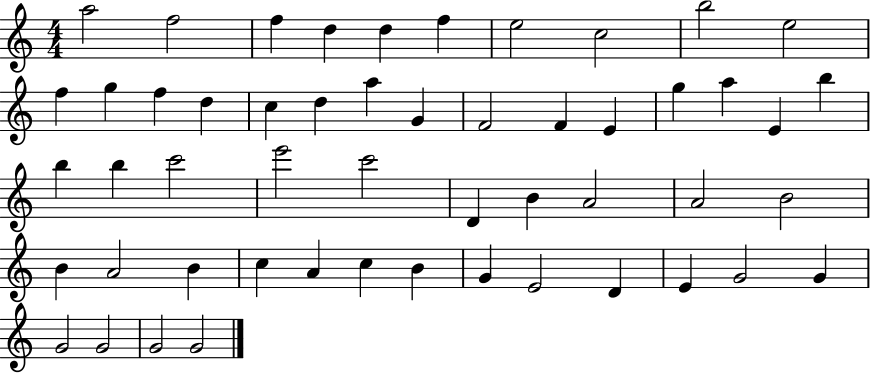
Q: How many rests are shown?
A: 0